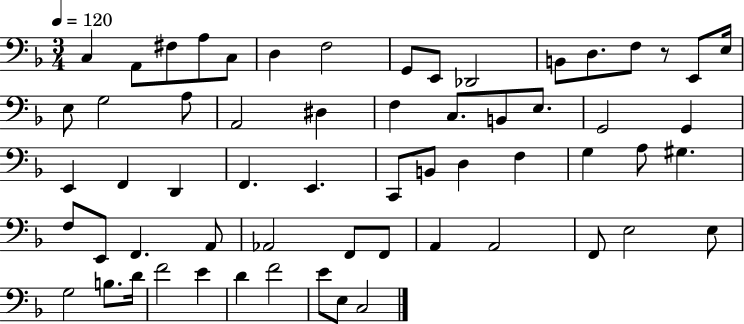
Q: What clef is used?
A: bass